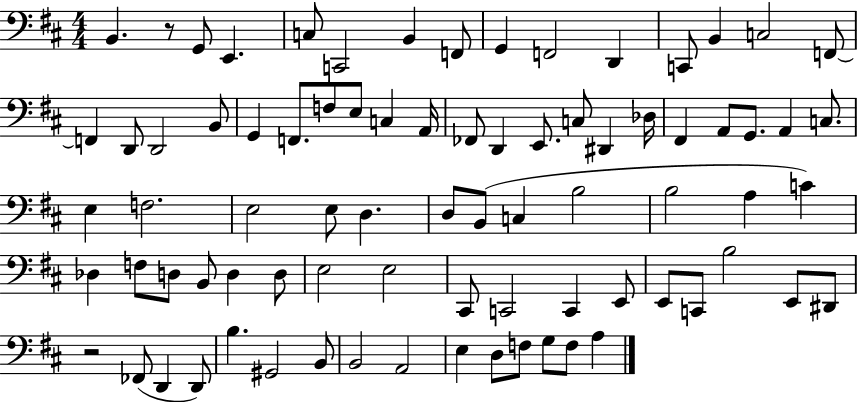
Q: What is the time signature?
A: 4/4